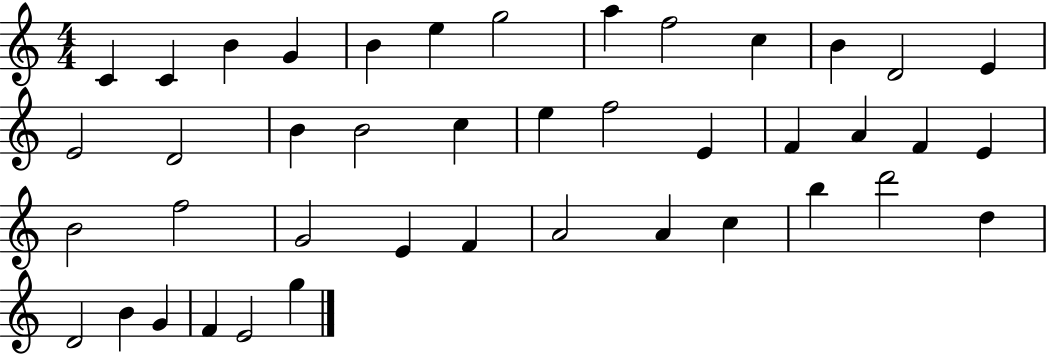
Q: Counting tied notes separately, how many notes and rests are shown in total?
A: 42